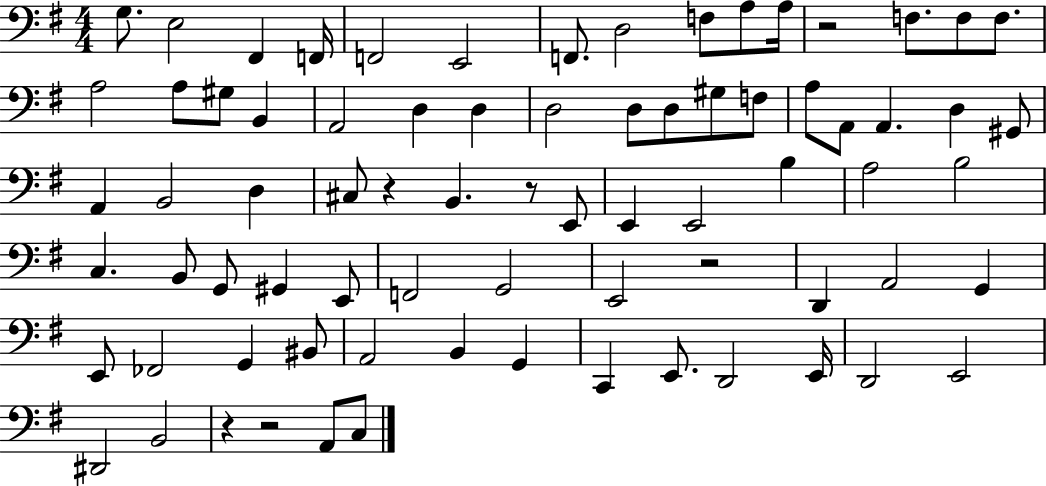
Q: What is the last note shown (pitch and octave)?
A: C3